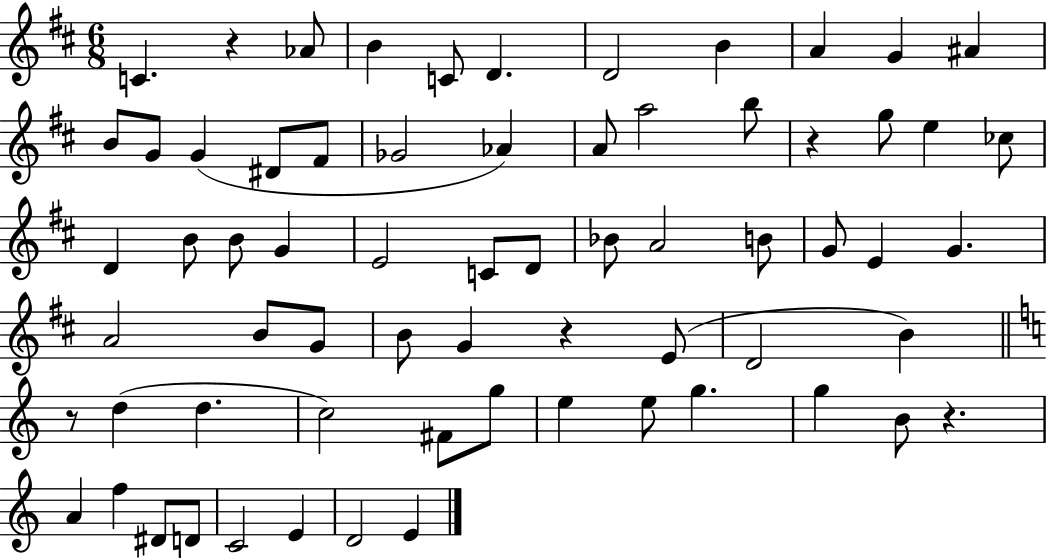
X:1
T:
M:6/8
L:1/8
K:D
=C3 z2 _A | B2 =C D3 | D4 B2 | A2 G2 ^A2 |
B G (G2 ^D F | _G4 _A2) | A a4 b | z2 g e2 _c |
D2 B B G2 | E4 =C D | _B A4 =B | G E2 G3 |
A4 B G | B G2 z2 (E | D4 B2) ||
K:C
z (d2 d3 | c4) ^F g | e2 e g3 | g2 B z3 |
A2 f2 ^D =D | C4 E2 | D4 E2 |]